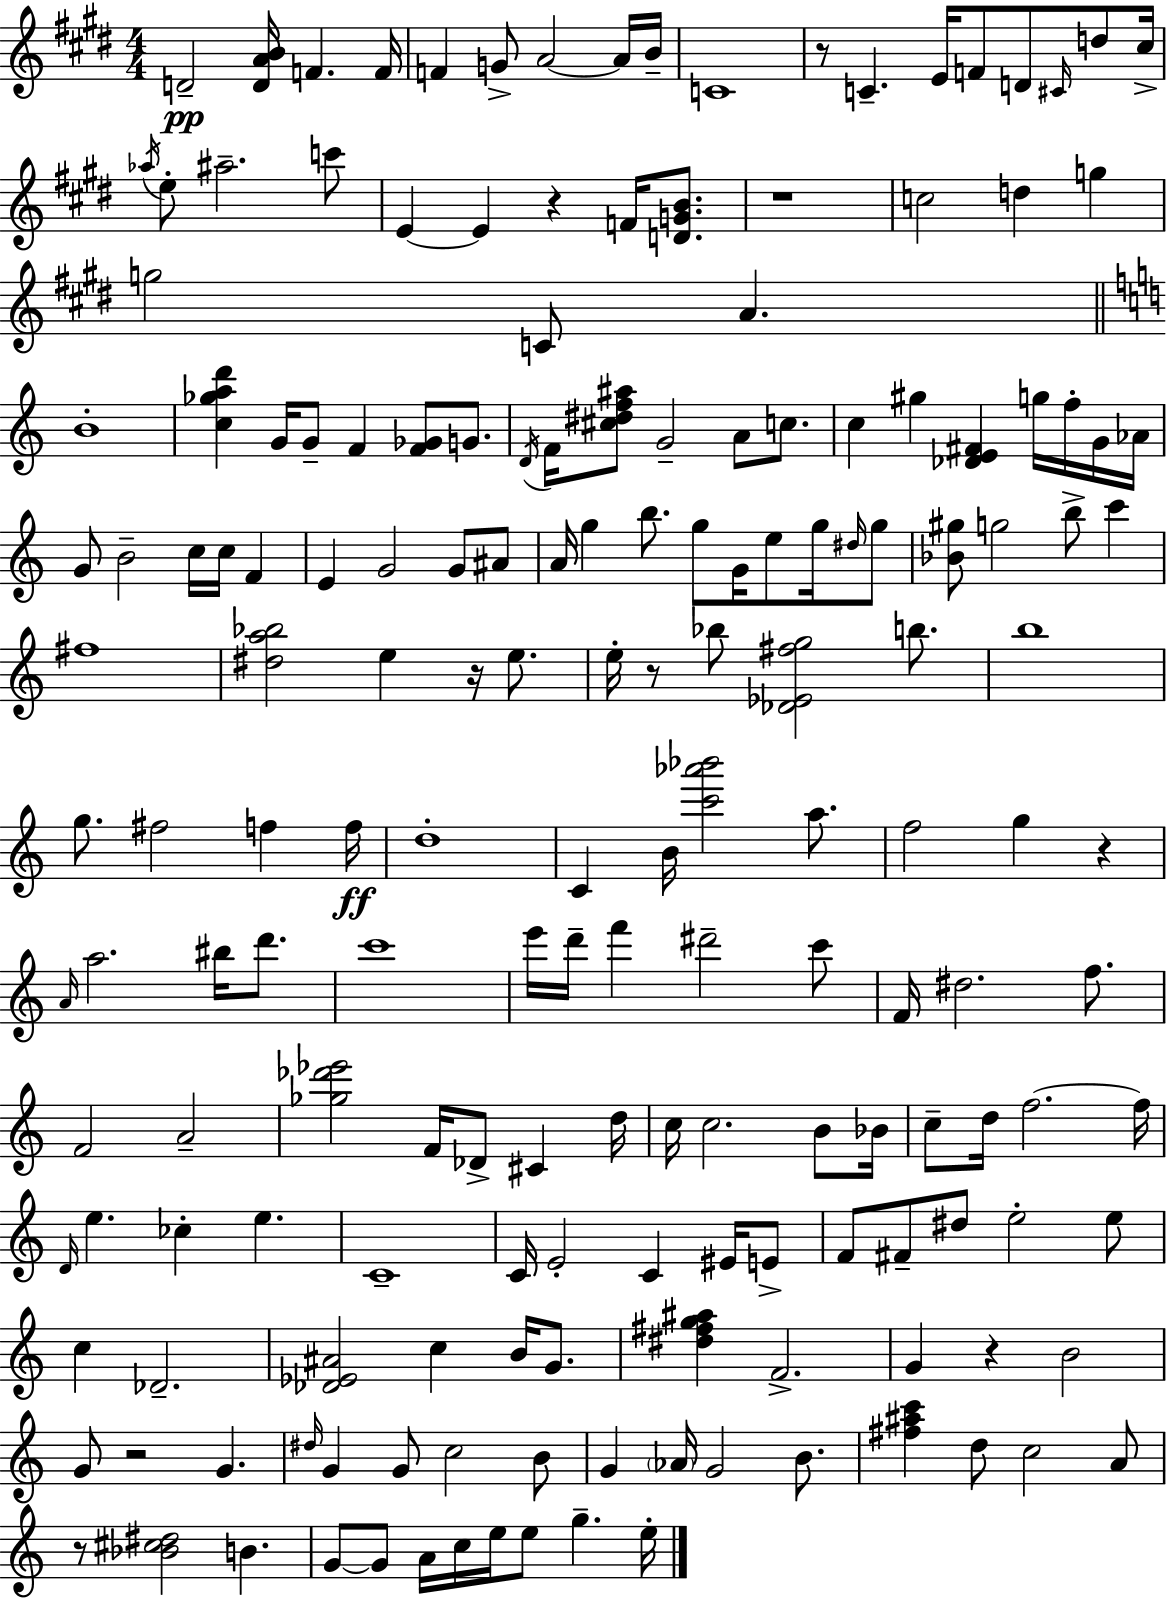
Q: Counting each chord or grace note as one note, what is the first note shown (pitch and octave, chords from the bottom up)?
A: D4